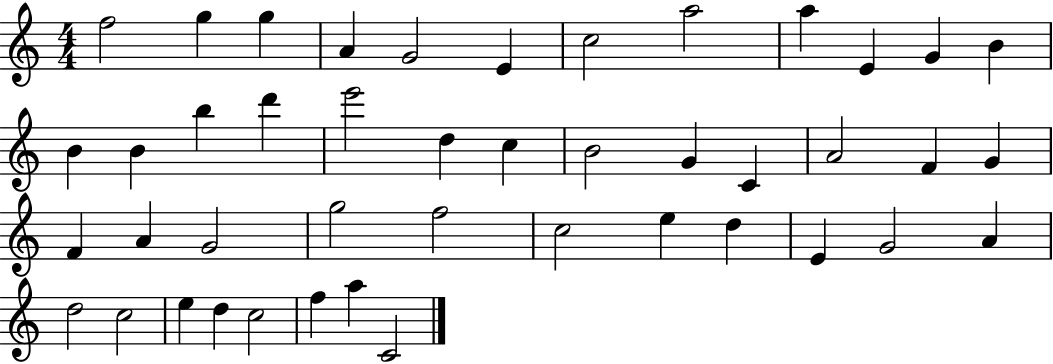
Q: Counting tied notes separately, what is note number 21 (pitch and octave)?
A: G4